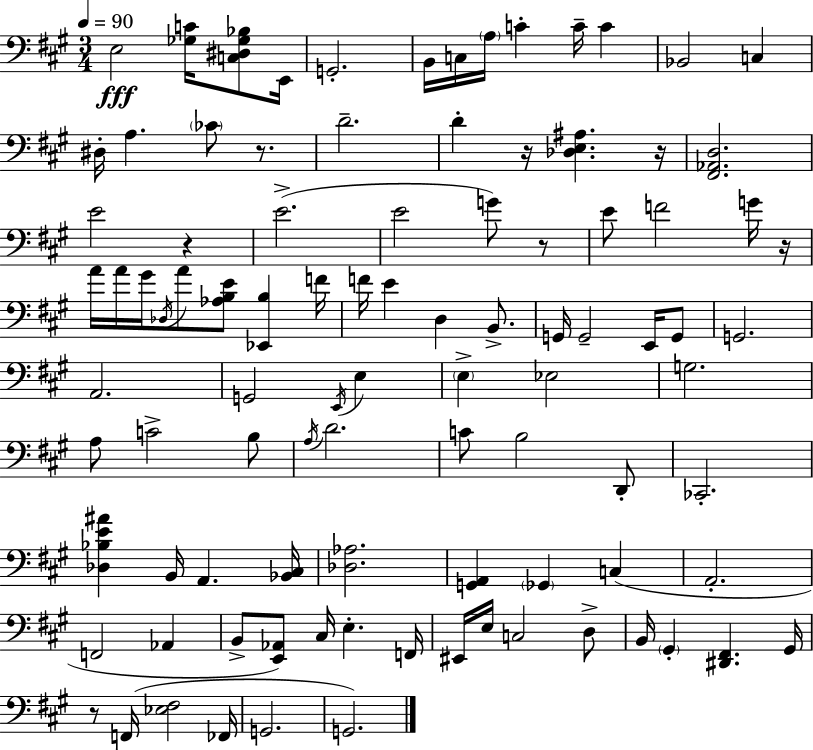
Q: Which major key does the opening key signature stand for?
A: A major